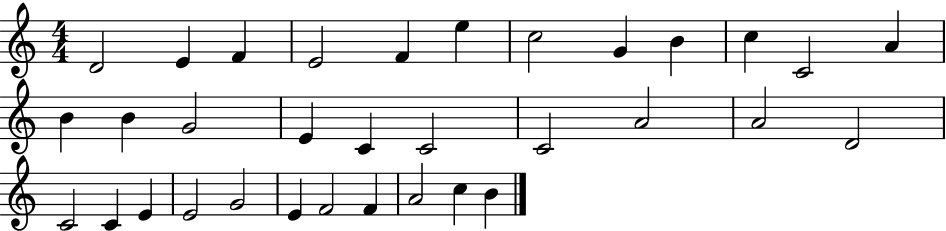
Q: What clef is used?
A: treble